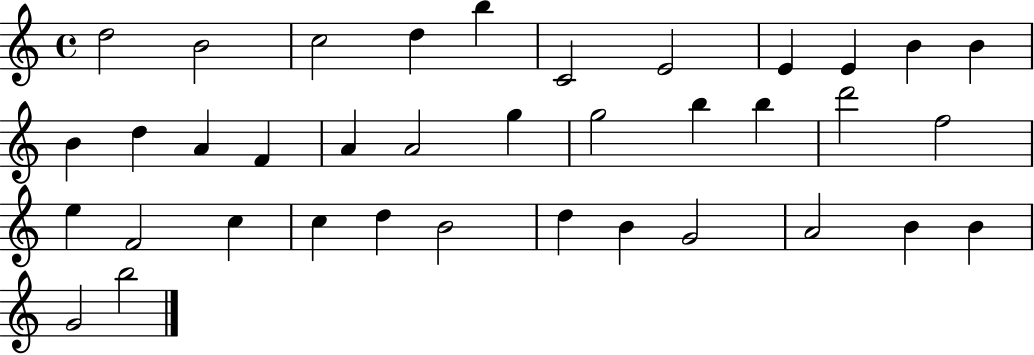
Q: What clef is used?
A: treble